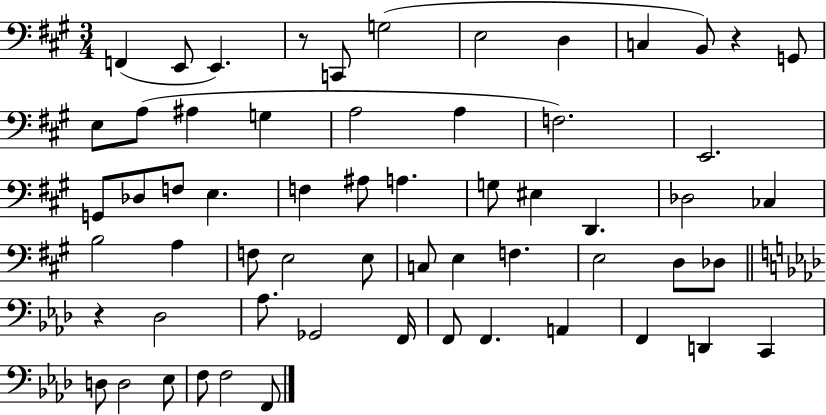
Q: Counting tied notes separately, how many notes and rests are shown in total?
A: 60